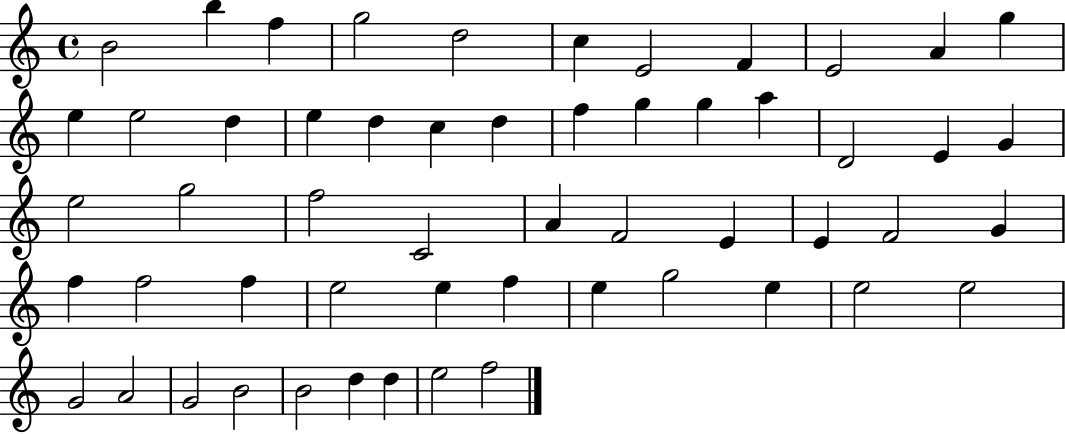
{
  \clef treble
  \time 4/4
  \defaultTimeSignature
  \key c \major
  b'2 b''4 f''4 | g''2 d''2 | c''4 e'2 f'4 | e'2 a'4 g''4 | \break e''4 e''2 d''4 | e''4 d''4 c''4 d''4 | f''4 g''4 g''4 a''4 | d'2 e'4 g'4 | \break e''2 g''2 | f''2 c'2 | a'4 f'2 e'4 | e'4 f'2 g'4 | \break f''4 f''2 f''4 | e''2 e''4 f''4 | e''4 g''2 e''4 | e''2 e''2 | \break g'2 a'2 | g'2 b'2 | b'2 d''4 d''4 | e''2 f''2 | \break \bar "|."
}